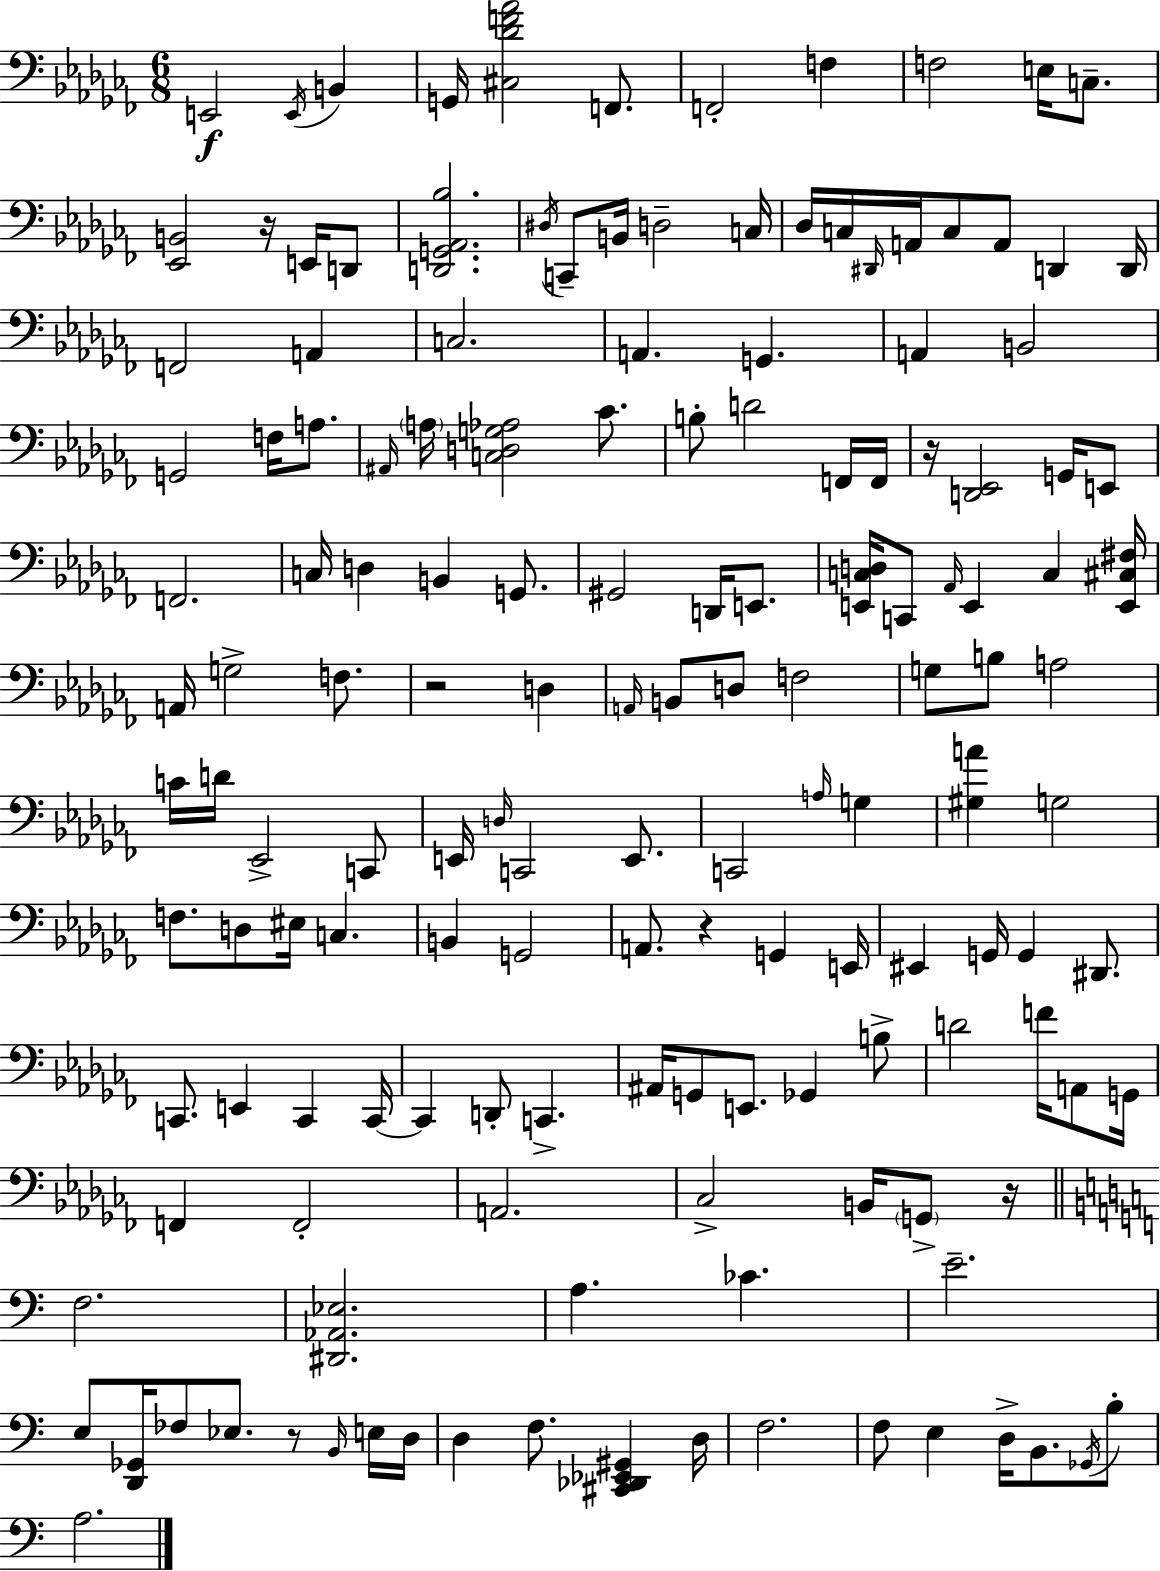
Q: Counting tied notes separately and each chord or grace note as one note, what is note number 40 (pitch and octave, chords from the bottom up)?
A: A3